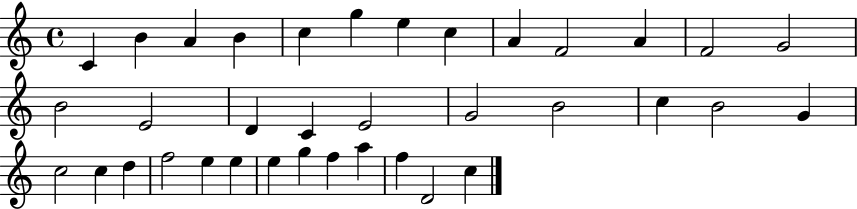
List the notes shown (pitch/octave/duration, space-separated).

C4/q B4/q A4/q B4/q C5/q G5/q E5/q C5/q A4/q F4/h A4/q F4/h G4/h B4/h E4/h D4/q C4/q E4/h G4/h B4/h C5/q B4/h G4/q C5/h C5/q D5/q F5/h E5/q E5/q E5/q G5/q F5/q A5/q F5/q D4/h C5/q